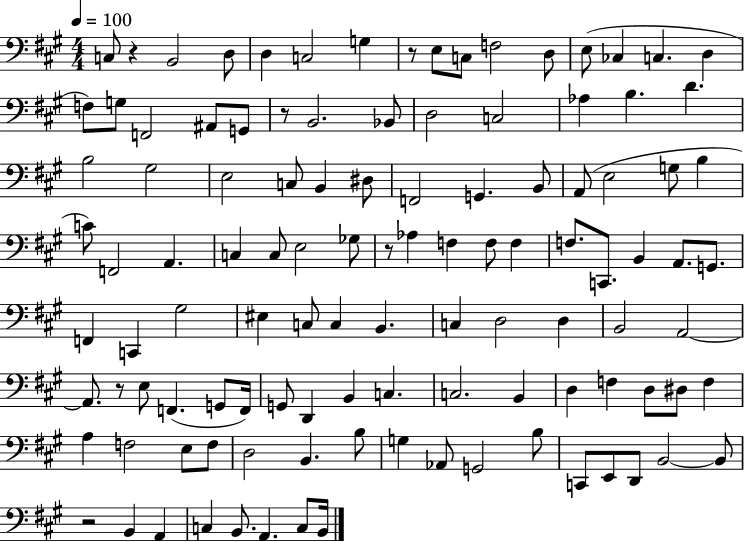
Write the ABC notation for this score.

X:1
T:
M:4/4
L:1/8
Q:1/4=100
K:A clef=bass
=C, z2 B,,4 D, | D,2 =C,4 =G,2 | z E, =C, =F,4 D, | (E, _C,2 =C,3 D,2 |
=F,) =G, =F,,4 ^A,, =G,, | z B,,6 _B,, | D,4 =C,4 | _A,2 B,3 D3 |
B,4 G,4 | E,4 =C, B,,2 ^D, | =F,,4 =G,,3 B,, | (A,, E,4 =G, B,2 |
=C) =F,,4 A,,3 | =C,2 =C, E,4 _G, | z _A,2 =F,2 =F, =F,2 | =F,3/2 =C,,3/2 B,,2 A,,3/2 =G,,3/2 |
=F,,2 =C,,2 G,4 | ^E,2 =C, =C,2 B,,3 | =C,2 D,4 D,2 | B,,4 A,,4- |
A,,3/2 z E, (=F,,3 =G,, =F,,/2) | =G,, D,,2 B,,2 =C,3 | =C,6 B,,2 | D,2 =F,2 D, ^D, =F,2 |
A,2 =F,4 E, =F, | D,4 B,,3 B, | =G,2 _A,, =G,,4 B, | =C,, E,, D,, B,,4- B,, |
z4 B,,2 A,,2 | =C,2 B,,3/2 A,,3 =C, B,,/2 |]